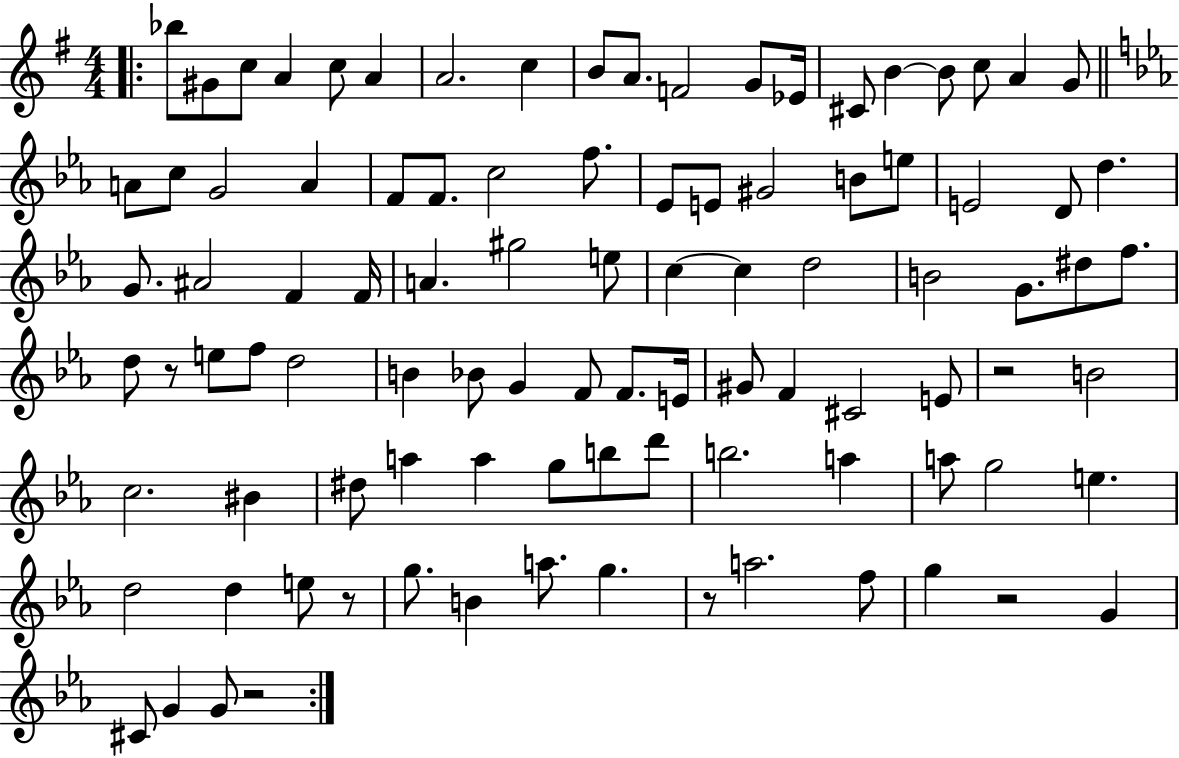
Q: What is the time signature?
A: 4/4